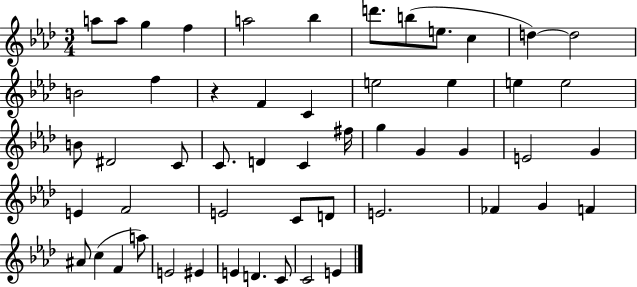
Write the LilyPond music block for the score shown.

{
  \clef treble
  \numericTimeSignature
  \time 3/4
  \key aes \major
  a''8 a''8 g''4 f''4 | a''2 bes''4 | d'''8. b''8( e''8. c''4 | d''4~) d''2 | \break b'2 f''4 | r4 f'4 c'4 | e''2 e''4 | e''4 e''2 | \break b'8 dis'2 c'8 | c'8. d'4 c'4 fis''16 | g''4 g'4 g'4 | e'2 g'4 | \break e'4 f'2 | e'2 c'8 d'8 | e'2. | fes'4 g'4 f'4 | \break ais'8 c''4( f'4 a''8) | e'2 eis'4 | e'4 d'4. c'8 | c'2 e'4 | \break \bar "|."
}